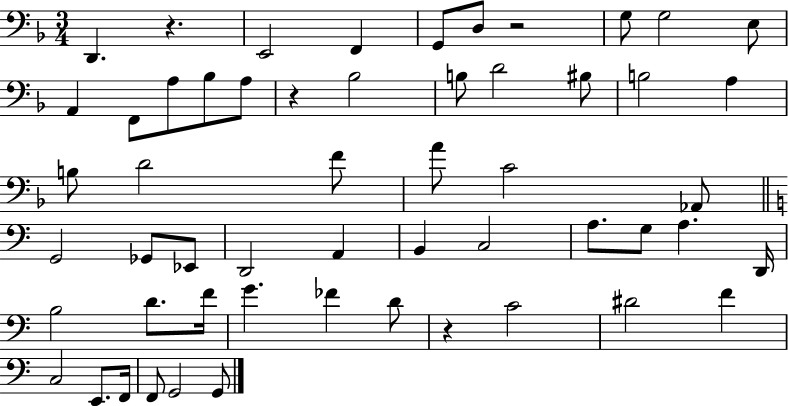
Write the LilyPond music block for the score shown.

{
  \clef bass
  \numericTimeSignature
  \time 3/4
  \key f \major
  d,4. r4. | e,2 f,4 | g,8 d8 r2 | g8 g2 e8 | \break a,4 f,8 a8 bes8 a8 | r4 bes2 | b8 d'2 bis8 | b2 a4 | \break b8 d'2 f'8 | a'8 c'2 aes,8 | \bar "||" \break \key c \major g,2 ges,8 ees,8 | d,2 a,4 | b,4 c2 | a8. g8 a4. d,16 | \break b2 d'8. f'16 | g'4. fes'4 d'8 | r4 c'2 | dis'2 f'4 | \break c2 e,8. f,16 | f,8 g,2 g,8 | \bar "|."
}